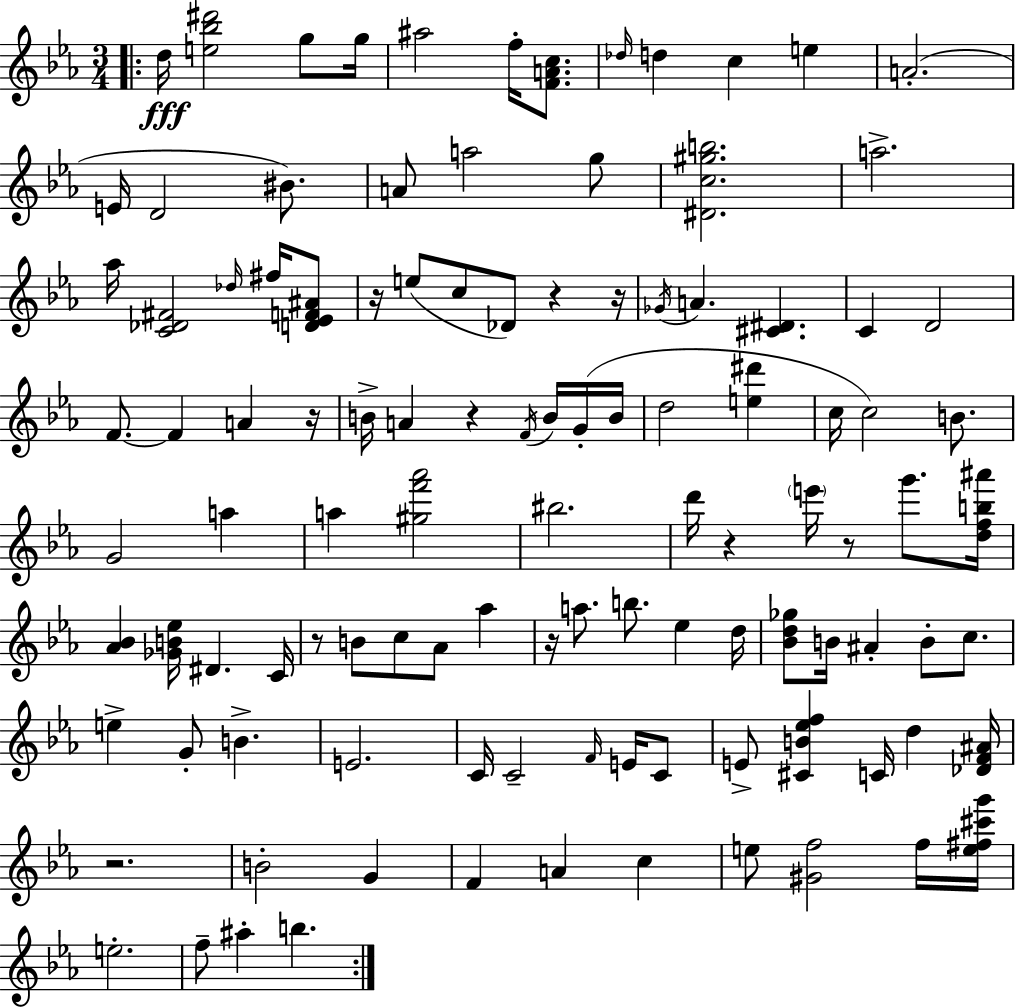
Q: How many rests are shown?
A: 10